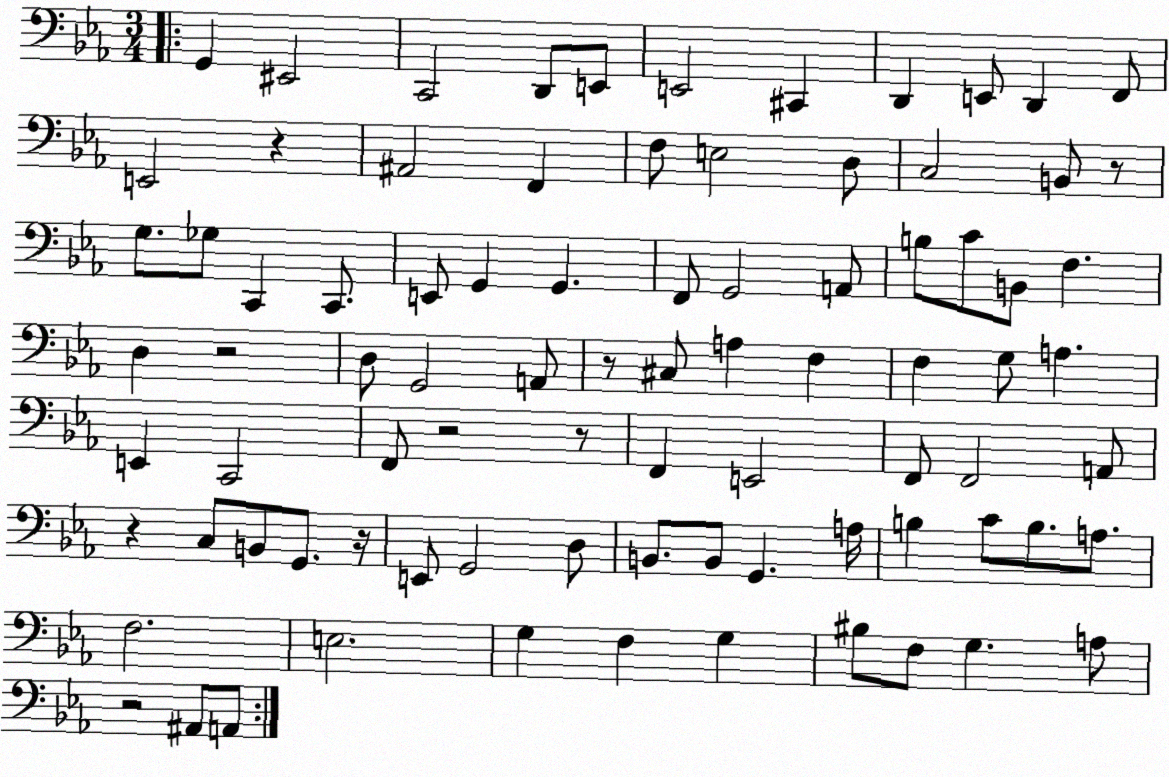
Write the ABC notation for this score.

X:1
T:
M:3/4
L:1/8
K:Eb clef=bass
|: G,,2 ^E,,4 | C,,4 D,, =E,, | =E,,4 ^C,,2 | D,,2 =E,, D,,2 F,, |
=E,,4 z2 | ^A,,4 F,,2 | F, =E,4 D, | C,4 =B,, z |
G,3/2 _G, C,,2 C,,3/2 | =E,, G,,2 G,,3 | F,, G,,4 =A,, | =B, C =B,, F,3 |
D,2 z4 | D, G,,4 =A,, | z ^C, =A,2 F,2 | F,2 G, =A,3 |
=E,,2 C,,4 | F,, z4 z | F,,2 =E,,4 | F,, F,,4 =A,, |
z2 C, =B,, G,,3/2 z/2 | =E,, G,,4 D, | =B,,3/2 =B,, G,,3 =A,/2 | =B,2 C =B,3/2 =A,3/2 |
F,6 | =E,6 | G,2 F,2 G,2 | ^B, F, G,3 =A, |
z4 ^A,, =A,, :|